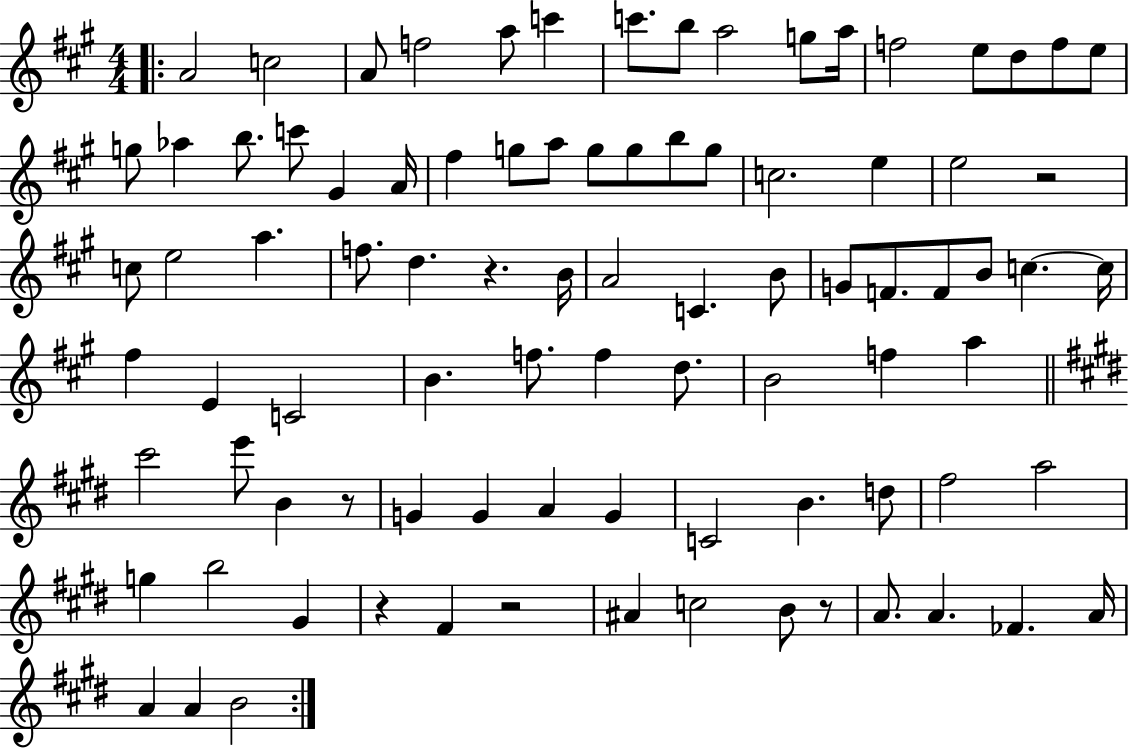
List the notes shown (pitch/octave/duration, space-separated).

A4/h C5/h A4/e F5/h A5/e C6/q C6/e. B5/e A5/h G5/e A5/s F5/h E5/e D5/e F5/e E5/e G5/e Ab5/q B5/e. C6/e G#4/q A4/s F#5/q G5/e A5/e G5/e G5/e B5/e G5/e C5/h. E5/q E5/h R/h C5/e E5/h A5/q. F5/e. D5/q. R/q. B4/s A4/h C4/q. B4/e G4/e F4/e. F4/e B4/e C5/q. C5/s F#5/q E4/q C4/h B4/q. F5/e. F5/q D5/e. B4/h F5/q A5/q C#6/h E6/e B4/q R/e G4/q G4/q A4/q G4/q C4/h B4/q. D5/e F#5/h A5/h G5/q B5/h G#4/q R/q F#4/q R/h A#4/q C5/h B4/e R/e A4/e. A4/q. Fb4/q. A4/s A4/q A4/q B4/h